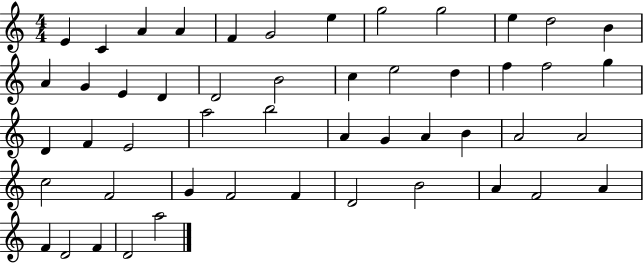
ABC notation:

X:1
T:
M:4/4
L:1/8
K:C
E2 C2 A2 A2 | F2 G4 e2 | g4 g4 | e2 d4 B2 |
A2 G2 E2 D2 | D4 B4 | c2 e4 d2 | f2 f4 g2 |
D2 F2 E4 | a4 b4 | A2 G2 A2 B2 | A4 A4 |
c4 F4 | G2 F4 F2 | D4 B4 | A2 F4 A2 |
F2 D4 F2 | D4 a4 |]